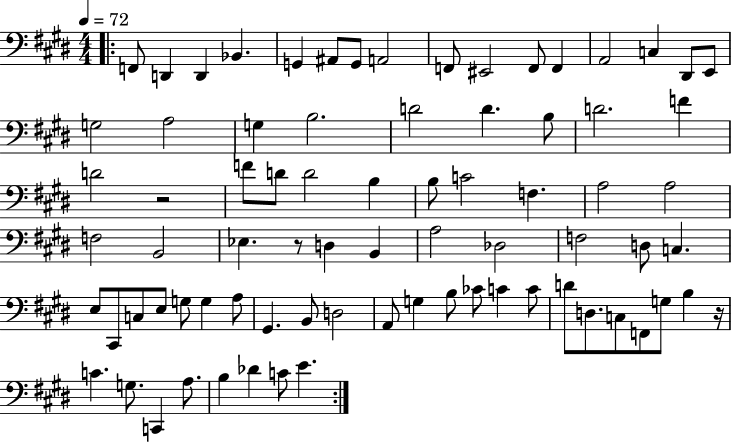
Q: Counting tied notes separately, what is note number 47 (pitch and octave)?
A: C#2